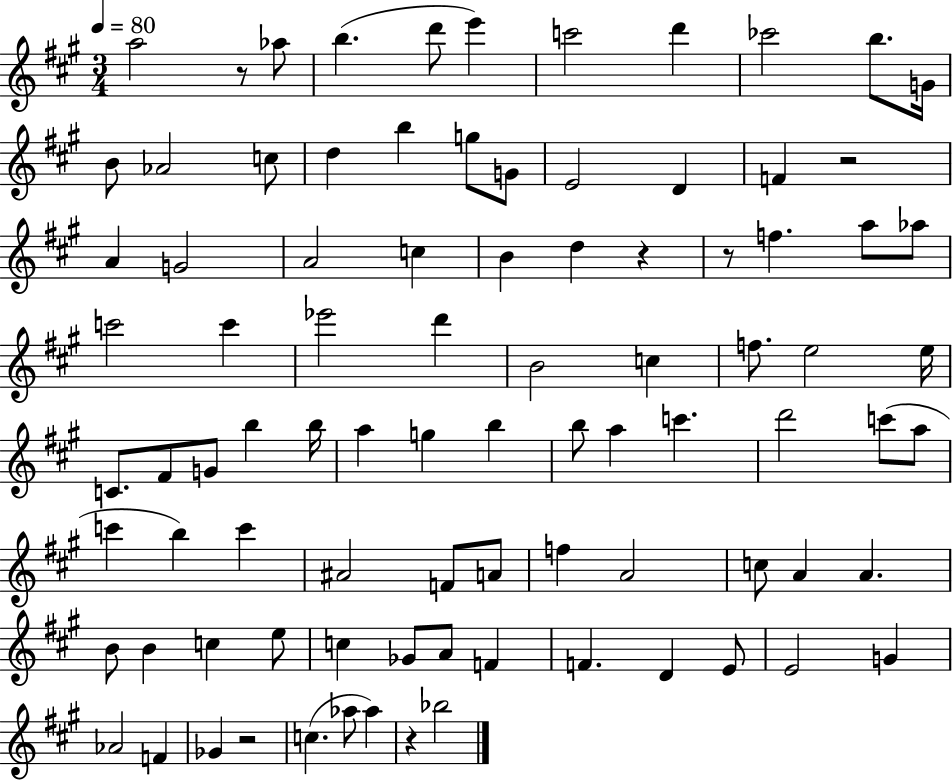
X:1
T:
M:3/4
L:1/8
Q:1/4=80
K:A
a4 z _a | (b3 d' e'2) | =c'4 d'2 | _c'4 b3/2 =G/2 |
B _A4 =c | d2 b2 =g =G | E4 D2 | =F2 z4 |
A2 =G4 | A4 =c2 | B2 d2 z2 | z =f3 a _a |
=c'4 =c'2 | _e'4 d'2 | B4 =c2 | =f3/2 e4 e/2 |
=C3/2 F =G b2 b/2 | a2 =g2 b2 | b a2 =c'3 | d'4 (=c' a |
=c'2 b2) =c'2 | ^A4 =F =A | =f2 A4 | =c A2 A3 |
B B2 =c2 e | =c2 _G A =F2 | =F3 D2 E | E4 =G2 |
_A4 =F2 | _G2 z4 | (=c3 _a _a2) | z2 _b4 |]